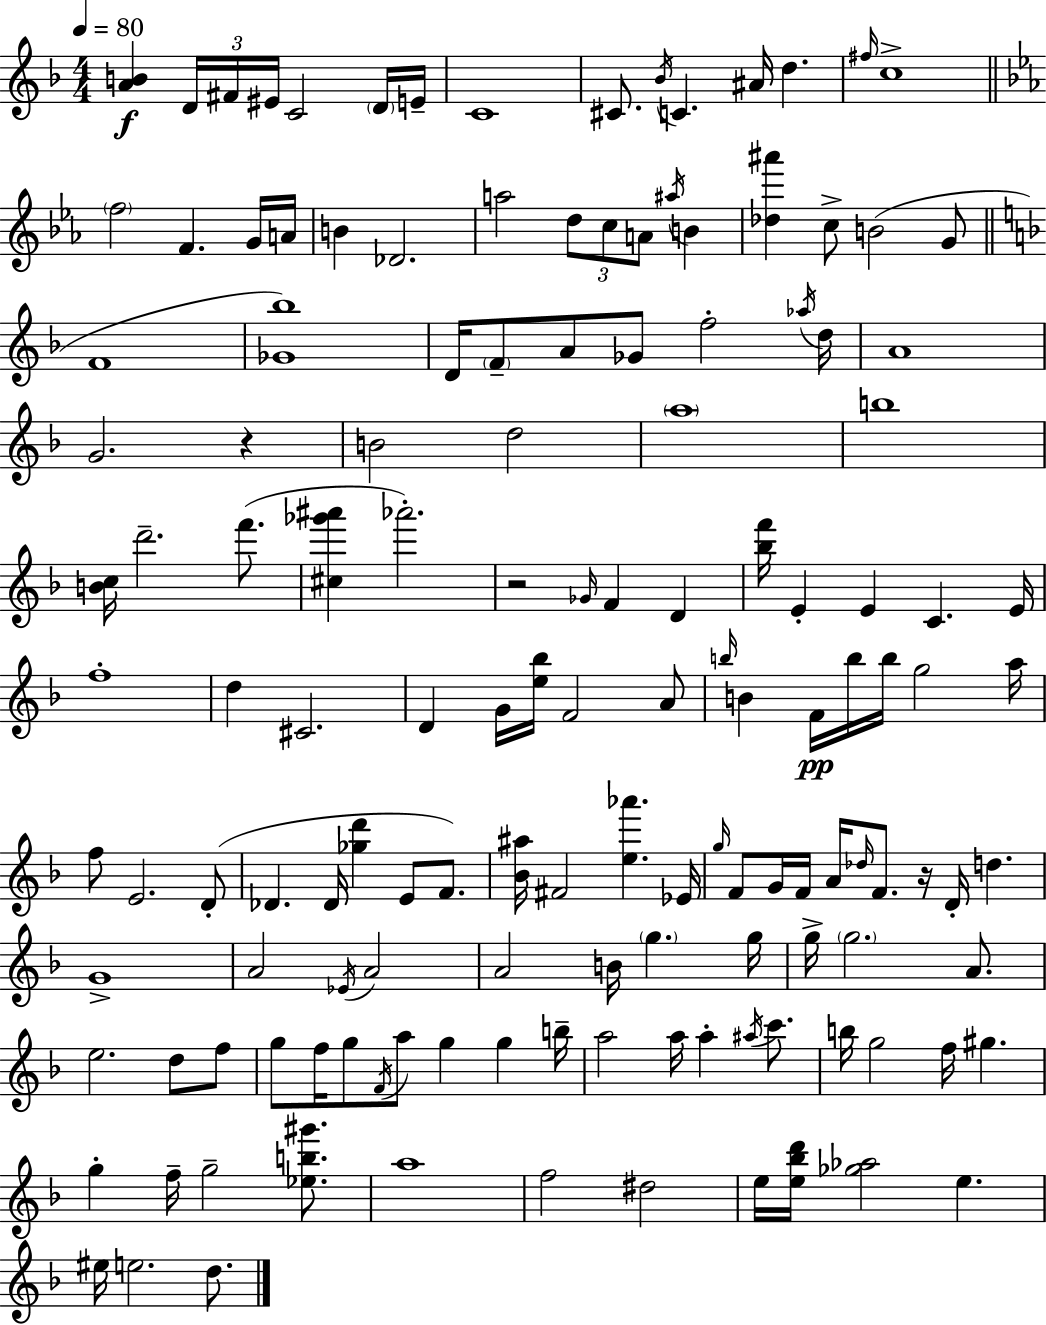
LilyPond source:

{
  \clef treble
  \numericTimeSignature
  \time 4/4
  \key d \minor
  \tempo 4 = 80
  <a' b'>4\f \tuplet 3/2 { d'16 fis'16 eis'16 } c'2 \parenthesize d'16 e'16-- | c'1 | cis'8. \acciaccatura { bes'16 } c'4. ais'16 d''4. | \grace { fis''16 } c''1-> | \break \bar "||" \break \key ees \major \parenthesize f''2 f'4. g'16 a'16 | b'4 des'2. | a''2 \tuplet 3/2 { d''8 c''8 a'8 } \acciaccatura { ais''16 } b'4 | <des'' ais'''>4 c''8-> b'2( g'8 | \break \bar "||" \break \key f \major f'1 | <ges' bes''>1) | d'16 \parenthesize f'8-- a'8 ges'8 f''2-. \acciaccatura { aes''16 } d''16 | a'1 | \break g'2. r4 | b'2 d''2 | \parenthesize a''1 | b''1 | \break <b' c''>16 d'''2.-- f'''8.( | <cis'' ges''' ais'''>4 aes'''2.-.) | r2 \grace { ges'16 } f'4 d'4 | <bes'' f'''>16 e'4-. e'4 c'4. e'16 | \break f''1-. | d''4 cis'2. | d'4 g'16 <e'' bes''>16 f'2 a'8 | \grace { b''16 } b'4 f'16\pp b''16 b''16 g''2 a''16 | \break f''8 e'2. d'8-.( | des'4. des'16 <ges'' d'''>4 e'8 f'8.) | <bes' ais''>16 fis'2 <e'' aes'''>4. ees'16 | \grace { g''16 } f'8 g'16 f'16 a'16 \grace { des''16 } f'8. r16 d'16-. d''4. | \break g'1-> | a'2 \acciaccatura { ees'16 } a'2 | a'2 b'16 \parenthesize g''4. g''16 | g''16-> \parenthesize g''2. a'8. | \break e''2. d''8 f''8 | g''8 f''16 g''8 \acciaccatura { f'16 } a''8 g''4 g''4 b''16-- | a''2 a''16 a''4-. \acciaccatura { ais''16 } c'''8. | b''16 g''2 f''16 gis''4. | \break g''4-. f''16-- g''2-- <ees'' b'' gis'''>8. | a''1 | f''2 dis''2 | e''16 <e'' bes'' d'''>16 <ges'' aes''>2 e''4. | \break eis''16 e''2. d''8. | \bar "|."
}